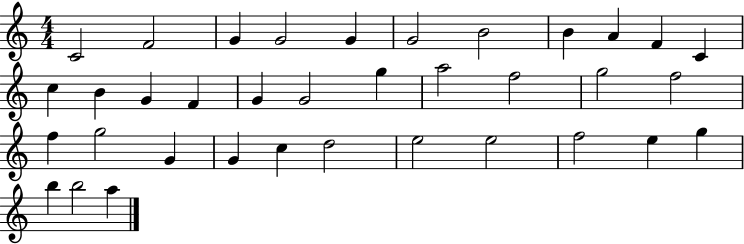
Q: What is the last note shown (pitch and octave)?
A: A5